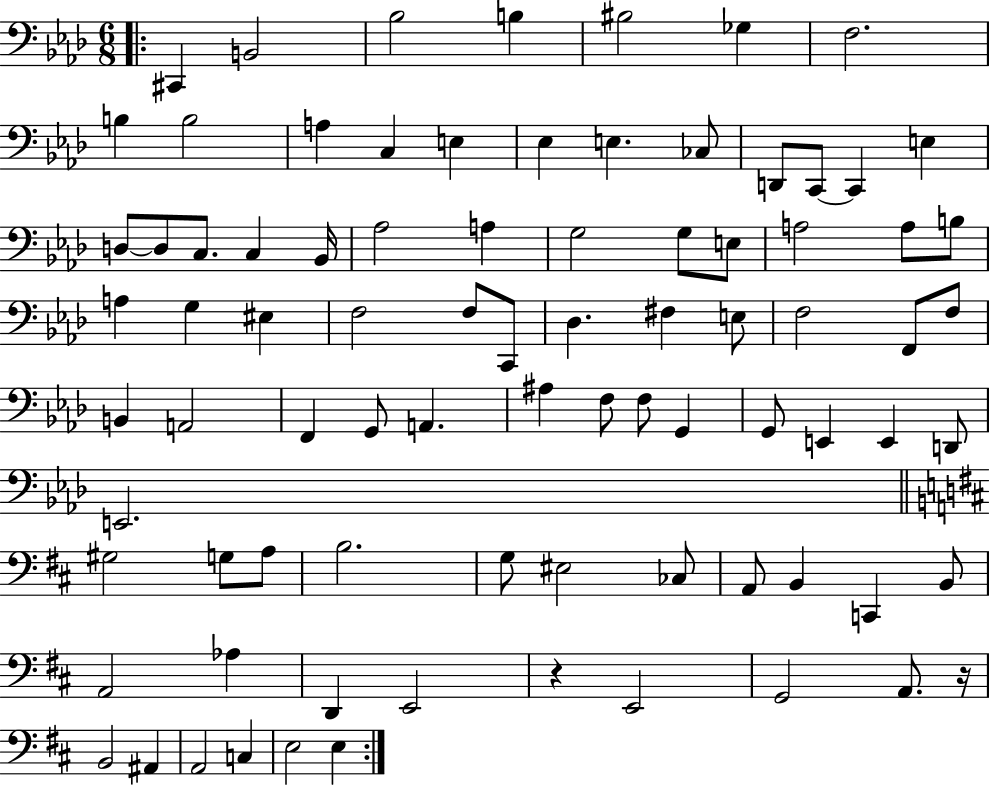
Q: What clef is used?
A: bass